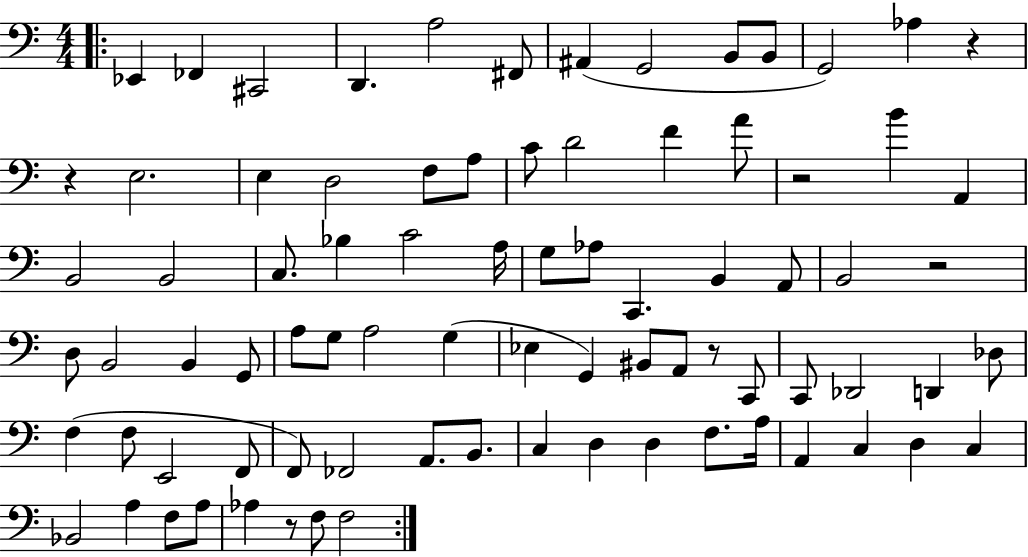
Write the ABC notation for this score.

X:1
T:
M:4/4
L:1/8
K:C clef=bass
|: _E,,2 _F,,2 ^C,,4 | D,,3 A,4 ^F,, | (^A,,2 G,,4 B,, B,, | G,,4) _A,2 z2 |
z2 E,6 | E,2 D,4 F, A, | C D4 F2 A | z4 B2 A,,2 |
B,,4 B,,4 | C,3/2 _B,2 C4 A,/2 | G, _A, C,,3 B,,2 =A,, | B,,4 z4 |
D, B,,4 B,,2 G,, | A, G, A,4 (G,2 | _E,2 G,,2) ^B,, A,, z C,, | C,, _D,,4 =D,,2 _D, |
(F,2 F, E,,4 F,, | F,,) _F,,4 A,,3/2 B,,3/2 | C,2 D,2 D,2 F,3/2 A,/2 | A,,2 C,2 D,2 C,2 |
_B,,4 A,2 F, A, | _A,2 z F, F,4 :|